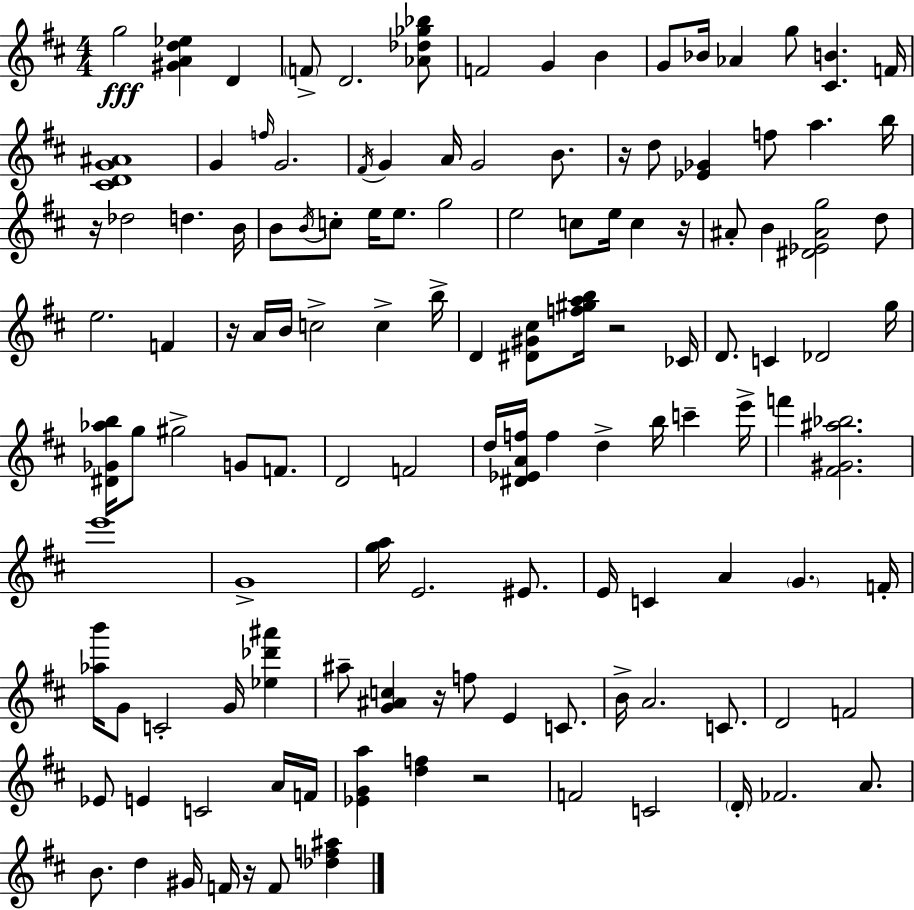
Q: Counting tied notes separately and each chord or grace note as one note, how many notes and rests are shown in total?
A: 128